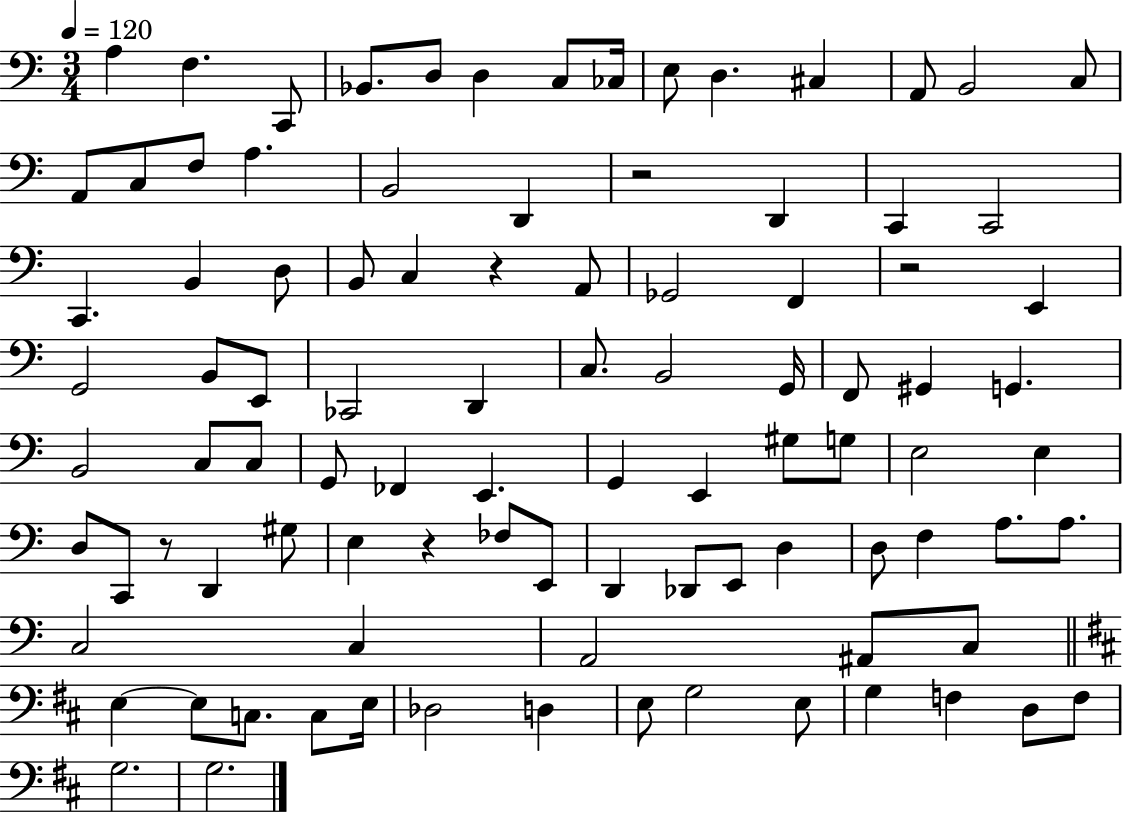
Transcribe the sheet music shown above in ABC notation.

X:1
T:
M:3/4
L:1/8
Q:1/4=120
K:C clef=bass
A,2 F,3 C,, | _B,,3/2 D, D,2 C, _C,/2 | E, D,3 ^C,2 | A,, B,,4 C, |
A,, C, F, A,3 | B,,4 D,,2 | z4 D,,2 | C,,2 C,,4 |
C,,3 B,,2 D, | B,, C,2 z2 A,, | _G,,4 F,,2 | z4 E,,2 |
G,,4 B,, E,, | _C,,4 D,,2 | C,3/2 B,,4 G,,/2 | F,, ^G,,2 =G,,3 |
B,,4 C, C, | G,, _F,,2 E,,3 | G,,2 E,,2 ^G, =G, | E,4 E,2 |
D, C,, z D,,2 ^G, | E,2 z2 _F, E,, | D,,2 _D,, E,, =D,2 | D, F,2 A,3/2 A,3/2 |
C,4 C,2 | A,,4 ^A,, C, ||
K:Bm clef=bass
E,2- E, =C,3/2 =C, E,/2 | _D,4 =D,2 | E, G,4 E, | G,2 =F,2 D, =F, |
G,6 | G,6 |]